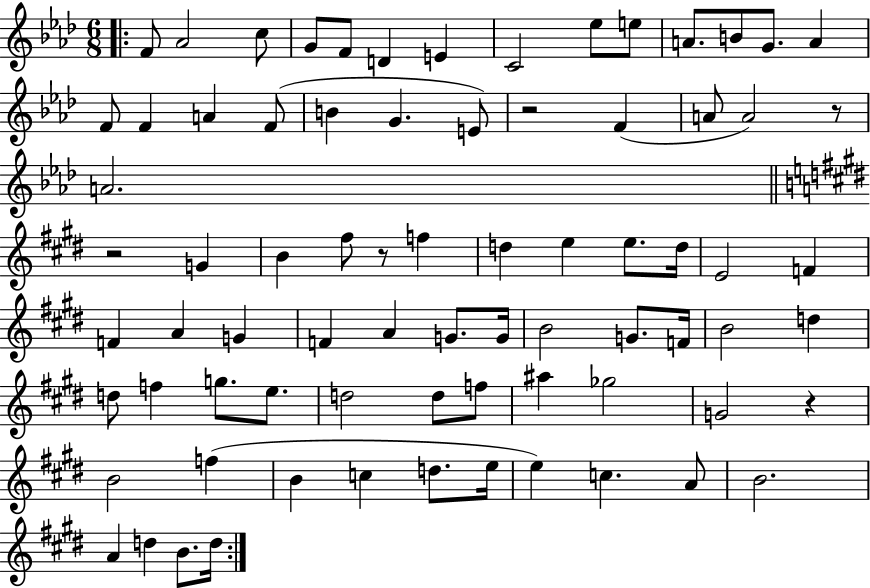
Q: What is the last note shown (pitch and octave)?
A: D5